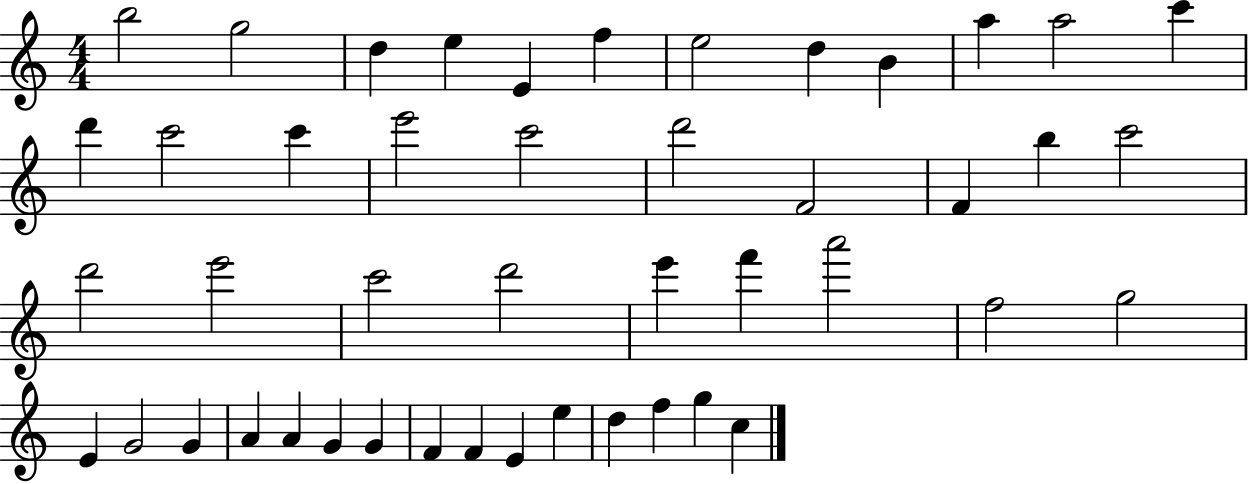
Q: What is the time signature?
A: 4/4